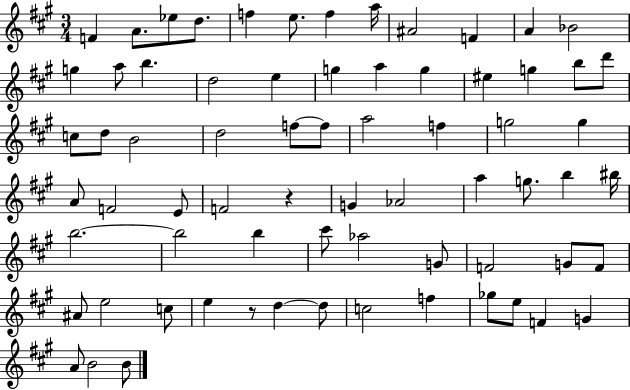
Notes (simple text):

F4/q A4/e. Eb5/e D5/e. F5/q E5/e. F5/q A5/s A#4/h F4/q A4/q Bb4/h G5/q A5/e B5/q. D5/h E5/q G5/q A5/q G5/q E#5/q G5/q B5/e D6/e C5/e D5/e B4/h D5/h F5/e F5/e A5/h F5/q G5/h G5/q A4/e F4/h E4/e F4/h R/q G4/q Ab4/h A5/q G5/e. B5/q B#5/s B5/h. B5/h B5/q C#6/e Ab5/h G4/e F4/h G4/e F4/e A#4/e E5/h C5/e E5/q R/e D5/q D5/e C5/h F5/q Gb5/e E5/e F4/q G4/q A4/e B4/h B4/e